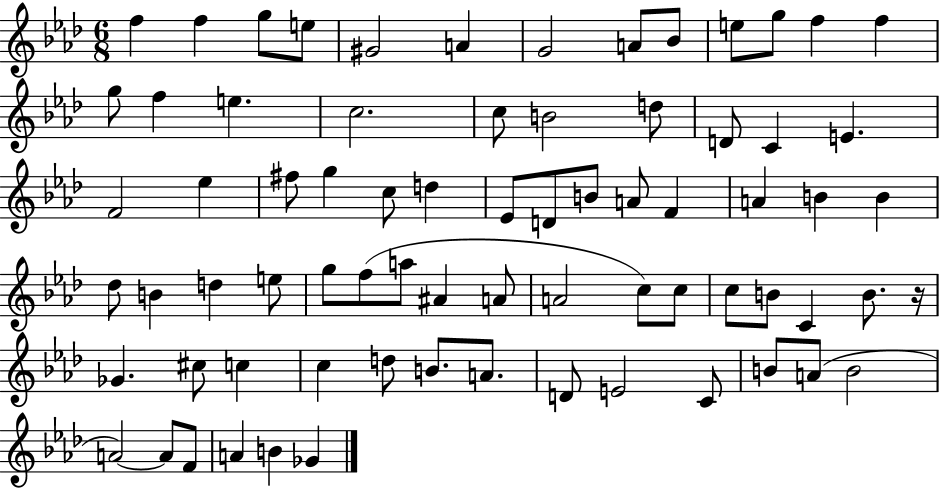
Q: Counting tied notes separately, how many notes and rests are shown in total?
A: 73